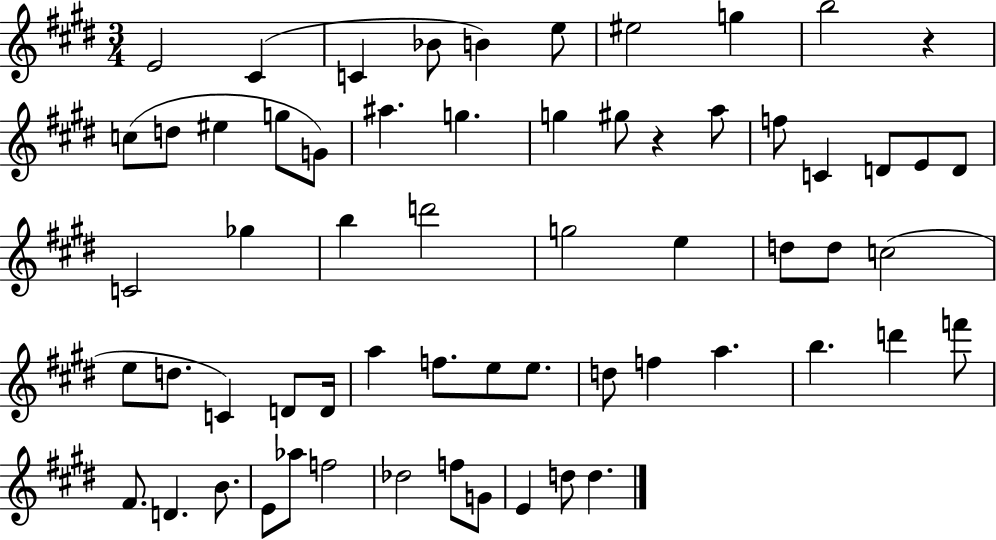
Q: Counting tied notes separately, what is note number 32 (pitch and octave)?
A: D5